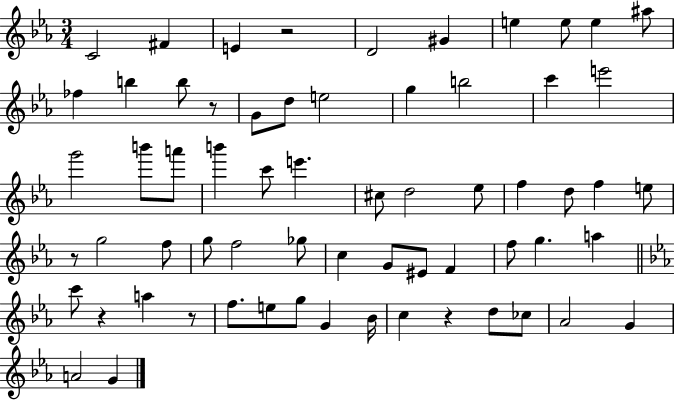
C4/h F#4/q E4/q R/h D4/h G#4/q E5/q E5/e E5/q A#5/e Fb5/q B5/q B5/e R/e G4/e D5/e E5/h G5/q B5/h C6/q E6/h G6/h B6/e A6/e B6/q C6/e E6/q. C#5/e D5/h Eb5/e F5/q D5/e F5/q E5/e R/e G5/h F5/e G5/e F5/h Gb5/e C5/q G4/e E#4/e F4/q F5/e G5/q. A5/q C6/e R/q A5/q R/e F5/e. E5/e G5/e G4/q Bb4/s C5/q R/q D5/e Cb5/e Ab4/h G4/q A4/h G4/q